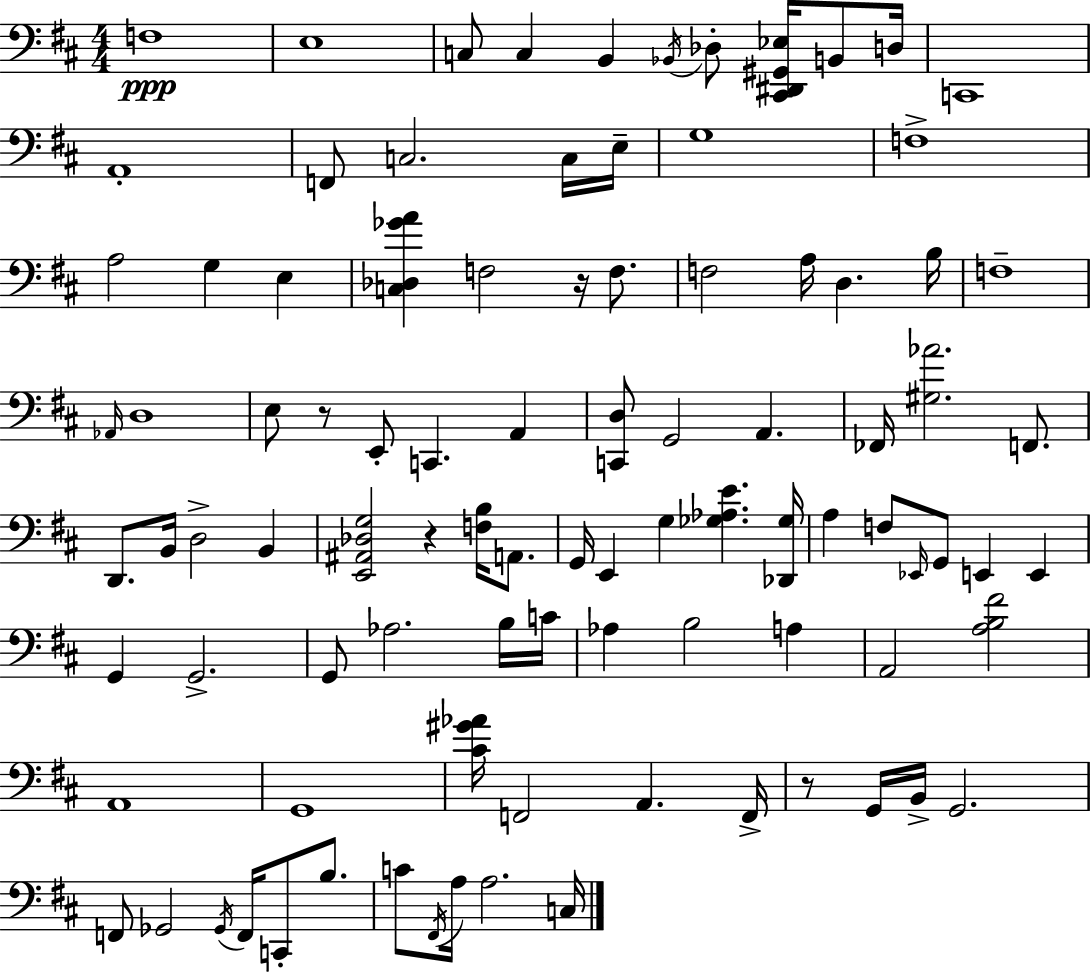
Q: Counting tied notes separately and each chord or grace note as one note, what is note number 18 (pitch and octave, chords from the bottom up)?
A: F3